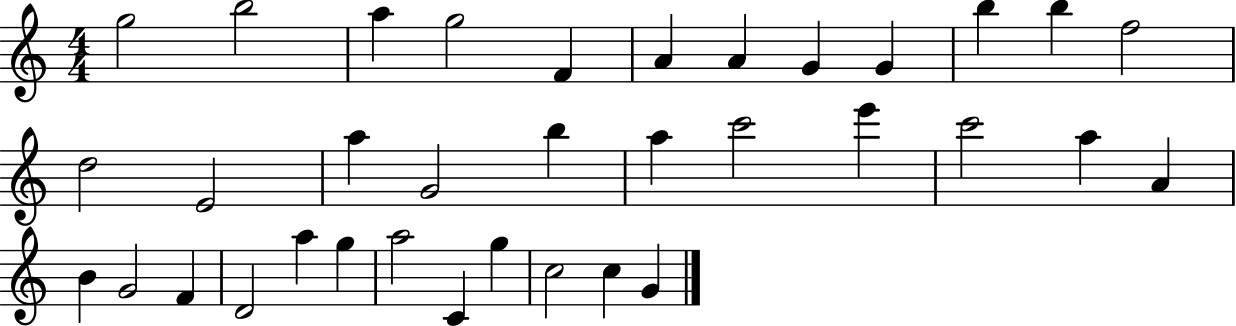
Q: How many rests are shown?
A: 0